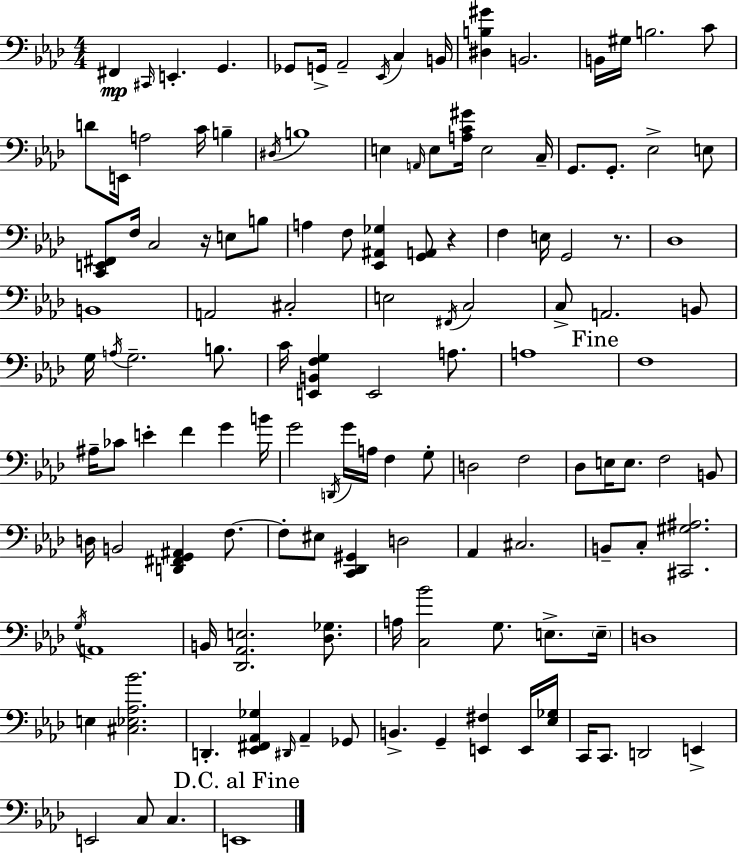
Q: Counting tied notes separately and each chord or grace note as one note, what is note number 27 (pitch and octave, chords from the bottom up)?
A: [A3,C4,G#4]